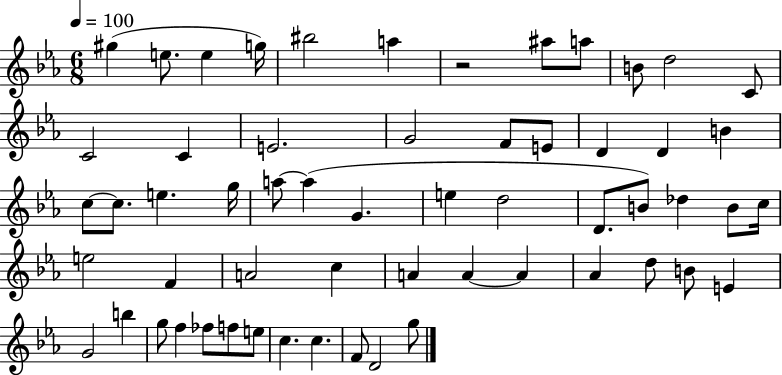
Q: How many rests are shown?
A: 1